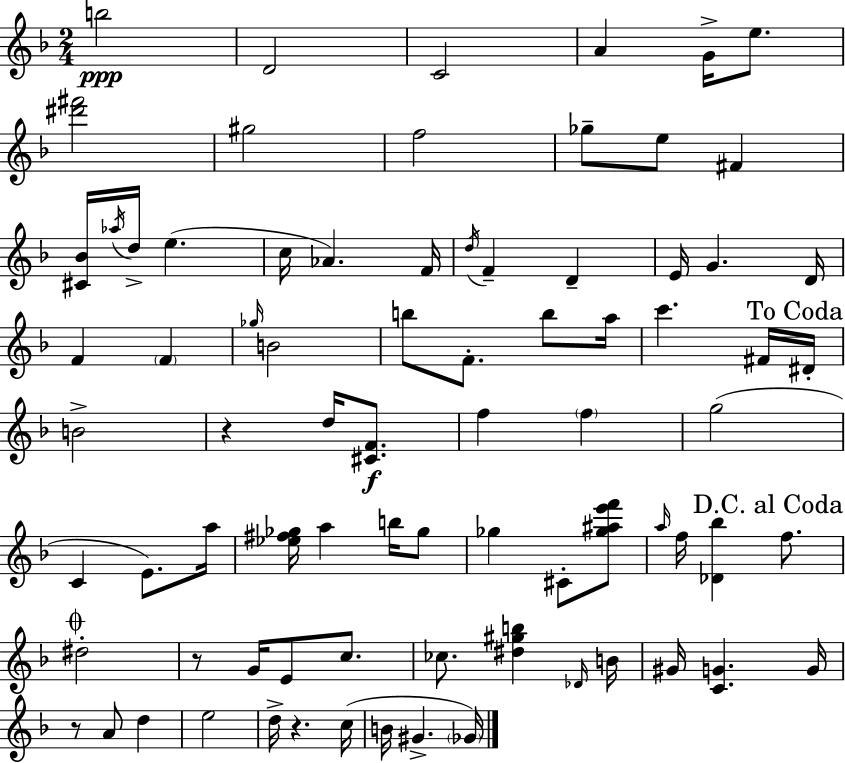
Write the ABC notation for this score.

X:1
T:
M:2/4
L:1/8
K:Dm
!ppp!=b4 | D4 | C4 | A2 !accent!G/2 e3/2 |
[^d'^f']4 | ^g4 | f4 | !tenuto!_g e ^F2 |
[^CB]/2 {/_a/2} !accent!d/2 (e3 | c/2 _A3) F/2 | {/d/2} !tenuto!F2 !tenuto!D2 | E/2 G3 D/2 |
F2 F2 | {_g/2} =B4 | =b .F3/2 =b a/2 | c'3 ^F/2 .^D/2 "^To Coda"|
!accent!=B4 | z2 d/2 !f![^CF]3/2 | f2 f2 | (g4 |
C2 E3/2) a/2 | [_e^f_g]/2 a2 =b/2 _g | _g2 .^C [_g^ae'f'] | {a/2} f/2 [_Db]2 f3/2 "^D.C. al Coda"|
!coda!.^d4 | z G/2 E c3/2 | _c3/2 [^d^g=b]2 {_D/2} =B/2 | ^G/2 [C=G]3 =G/2 |
z A d2 | e4 | !accent!d/2 z3 (c/2 | =B/2 !accent!^G3 _G/2) |]